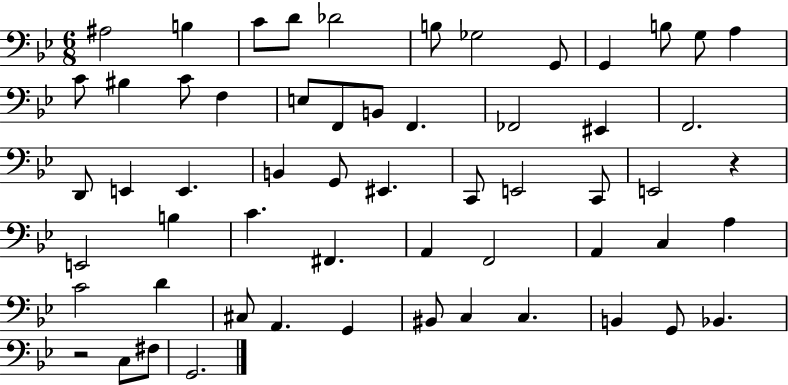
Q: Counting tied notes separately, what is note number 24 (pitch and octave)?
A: D2